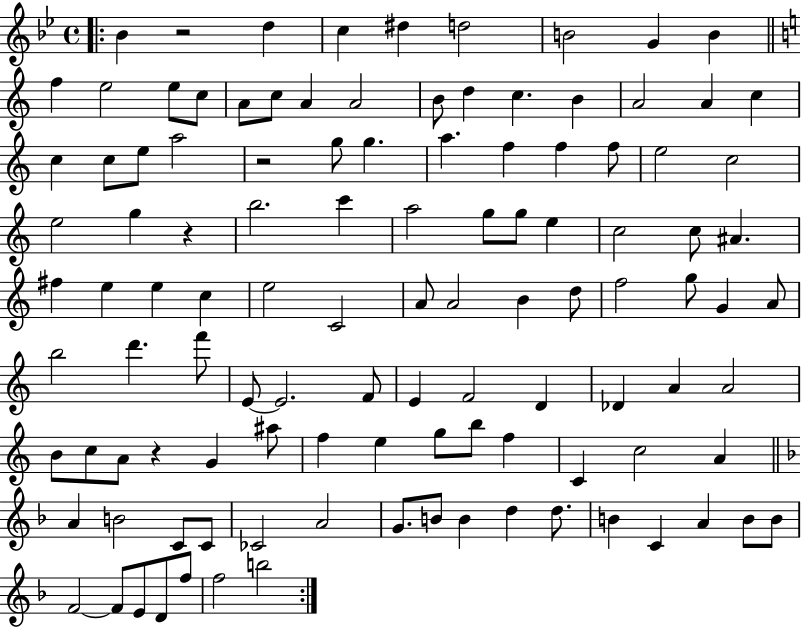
{
  \clef treble
  \time 4/4
  \defaultTimeSignature
  \key bes \major
  \repeat volta 2 { \bar ".|:" bes'4 r2 d''4 | c''4 dis''4 d''2 | b'2 g'4 b'4 | \bar "||" \break \key a \minor f''4 e''2 e''8 c''8 | a'8 c''8 a'4 a'2 | b'8 d''4 c''4. b'4 | a'2 a'4 c''4 | \break c''4 c''8 e''8 a''2 | r2 g''8 g''4. | a''4. f''4 f''4 f''8 | e''2 c''2 | \break e''2 g''4 r4 | b''2. c'''4 | a''2 g''8 g''8 e''4 | c''2 c''8 ais'4. | \break fis''4 e''4 e''4 c''4 | e''2 c'2 | a'8 a'2 b'4 d''8 | f''2 g''8 g'4 a'8 | \break b''2 d'''4. f'''8 | e'8~ e'2. f'8 | e'4 f'2 d'4 | des'4 a'4 a'2 | \break b'8 c''8 a'8 r4 g'4 ais''8 | f''4 e''4 g''8 b''8 f''4 | c'4 c''2 a'4 | \bar "||" \break \key f \major a'4 b'2 c'8 c'8 | ces'2 a'2 | g'8. b'8 b'4 d''4 d''8. | b'4 c'4 a'4 b'8 b'8 | \break f'2~ f'8 e'8 d'8 f''8 | f''2 b''2 | }
}